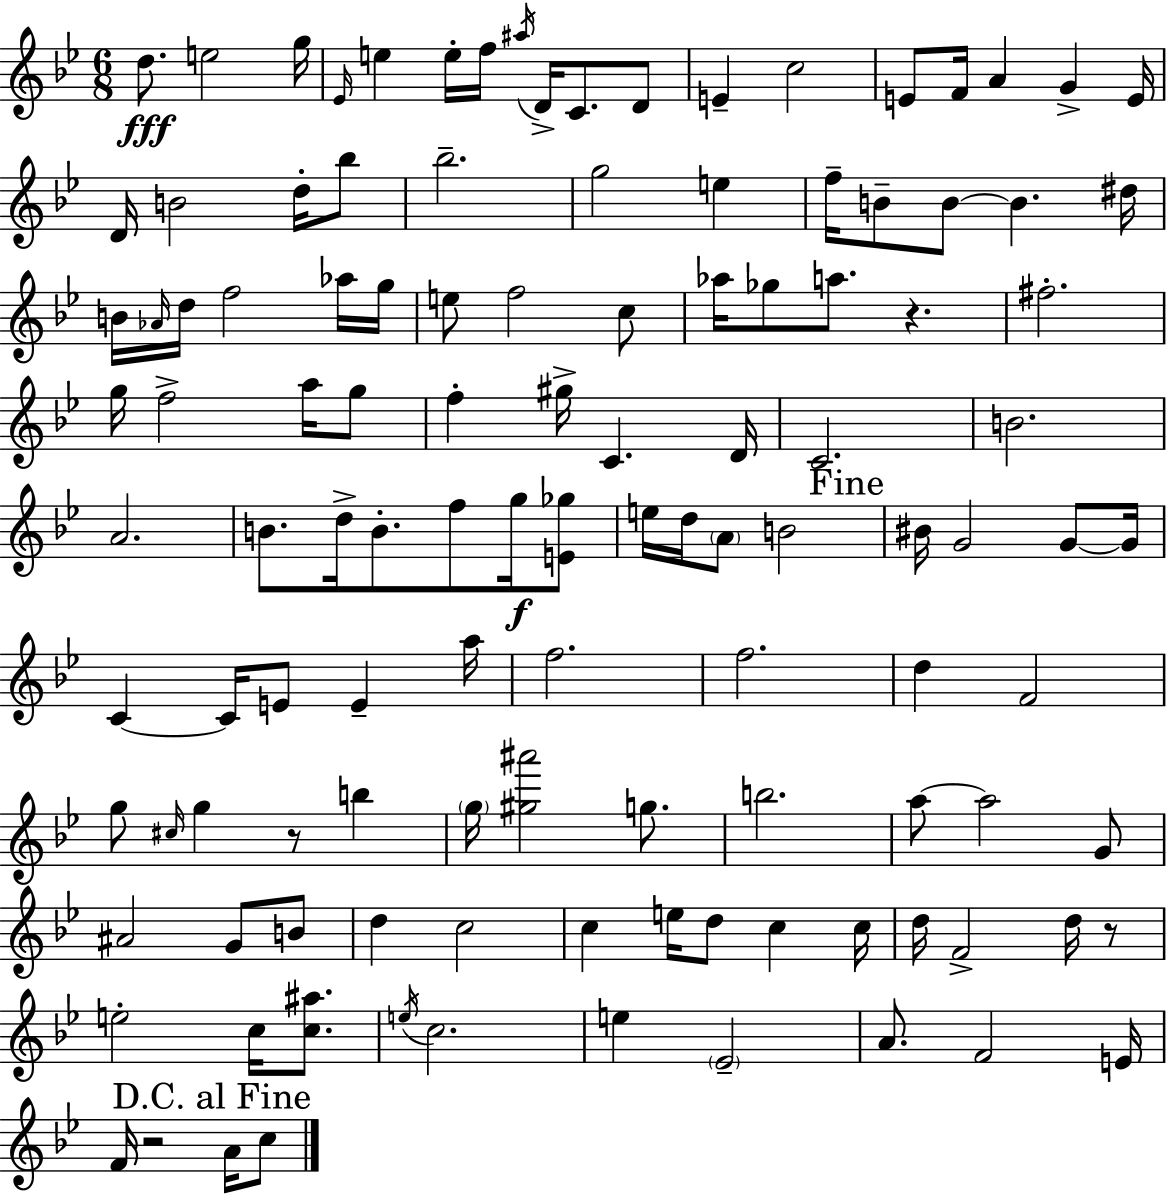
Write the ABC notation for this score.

X:1
T:
M:6/8
L:1/8
K:Bb
!fff!d3/2 =e4 g/2 | {E/2} =e2 .=e/2 f/2 {/^a/2} !accent!D/2 C3/2 D | !tenuto!=E2 c4 | =E F/2 A2 !accent!G2 =E/2 |
D/2 =B4 .d/2 _b | !tenuto!b6 | g4 =e2 | !tenuto!f/2 !tenuto!=B =B- =B3 ^d/2 |
=B/2 {_A/2} d/2 f4 _a/2 g/2 | =e f4 c | _a/2 _g =a3/2 z3 | .^f6 |
g/2 !accent!f4 a/2 g | .f2 !accent!^g/2 C3 D/2 | C6 | =B6 |
A6 | =B3/2 !accent!d/2 .=B3/2 f !f!g/2 [=E_g] | =e/2 d/2 A =B4 "^Fine"| ^B/2 G4 G- G/2 |
C2- C/2 =E !tenuto!=E2 a/2 | f6 | f6 | d2 F4 |
g {^c/2} g2 z =b2 | g/2 [^g^a']4 =g3/2 | =b6 | a- a4 G |
^A4 G =B | d2 c4 | c2 =e/2 d c2 c/2 | d/2 !accent!F4 d/2 z |
.=e4 c/2 [c^a]3/2 | {/=e/2} c6 | =e2 !tenuto!_E4 | A3/2 F4 =E/2 |
F/2 z4 A/2 c "^D.C. al Fine"|]